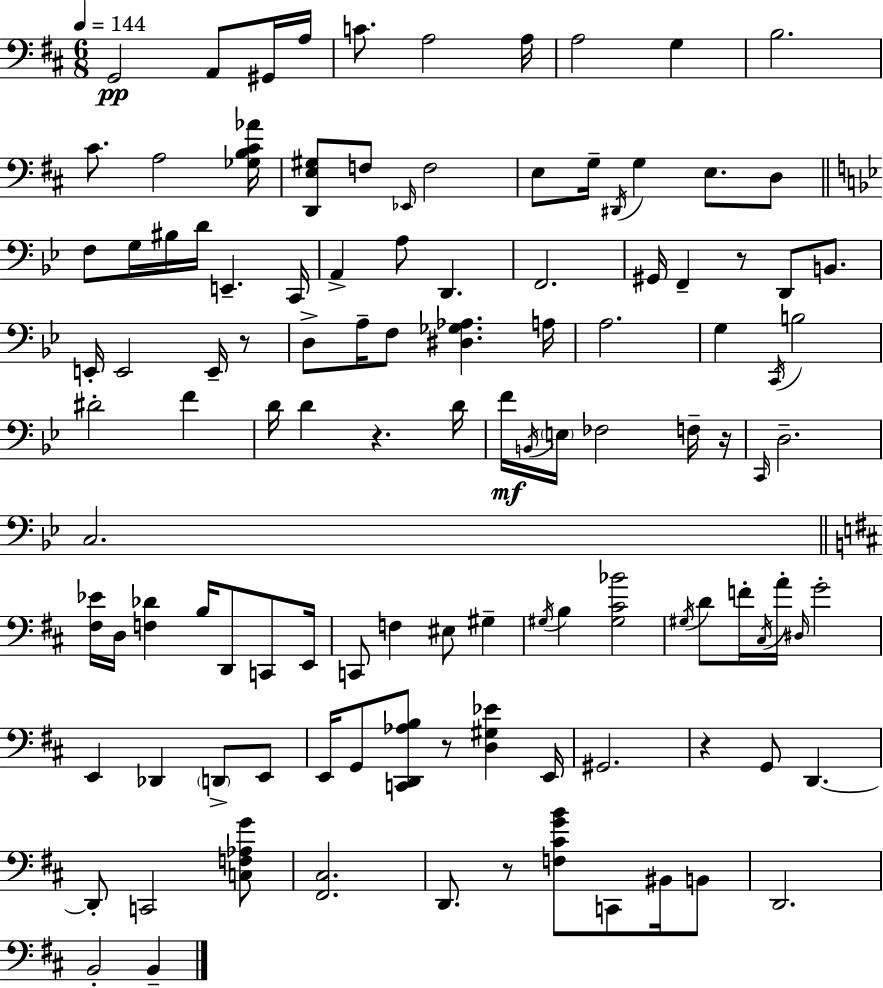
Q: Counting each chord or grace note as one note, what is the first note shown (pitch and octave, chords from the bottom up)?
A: G2